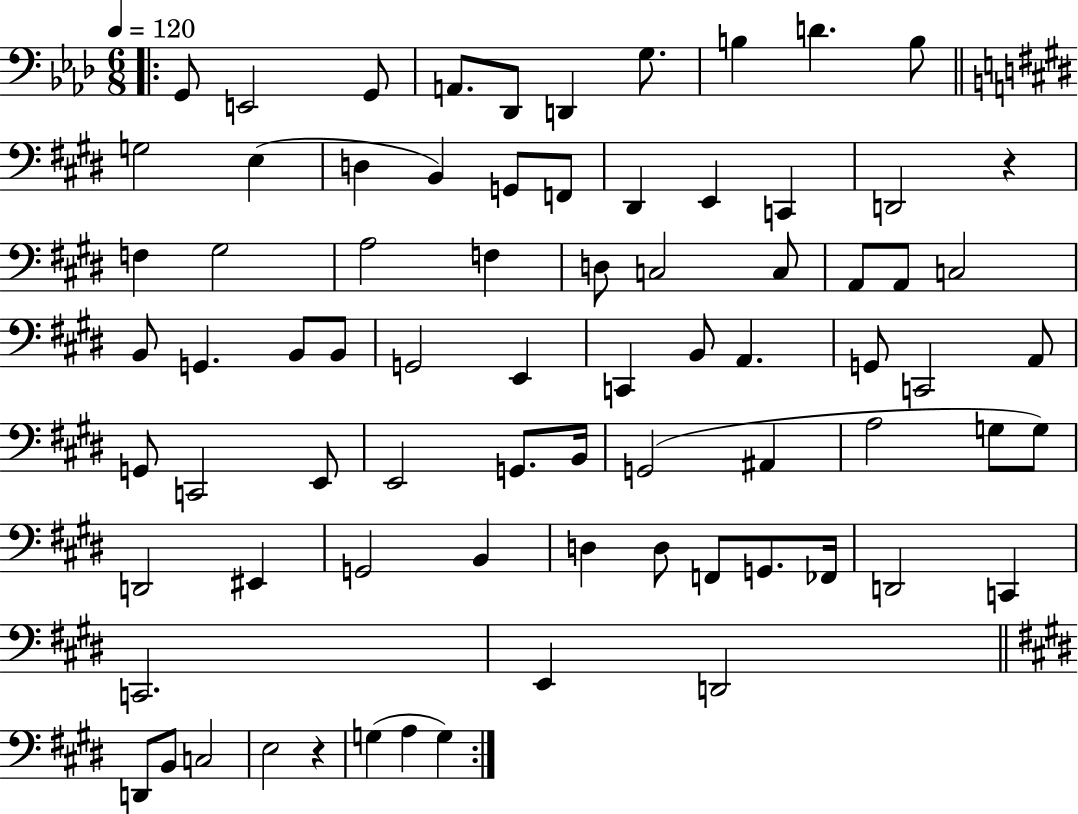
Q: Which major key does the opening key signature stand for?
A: Ab major